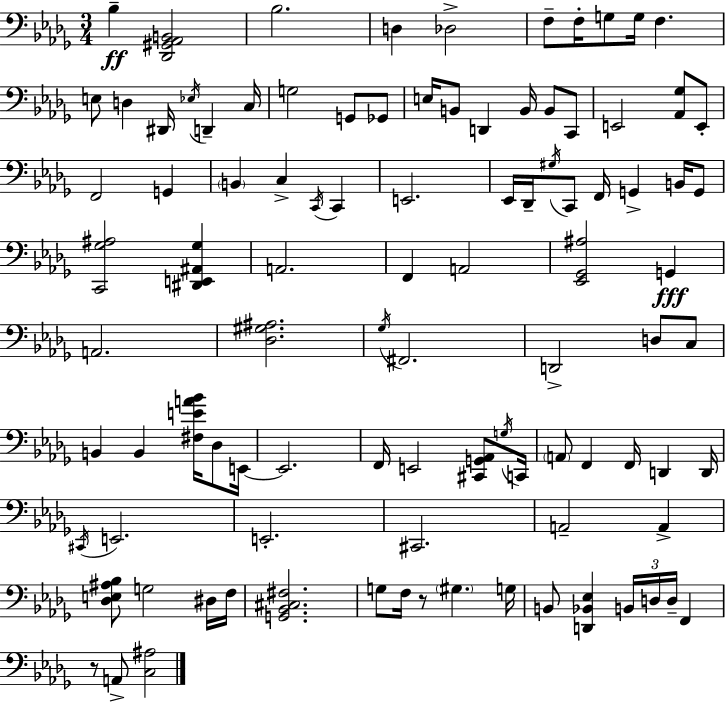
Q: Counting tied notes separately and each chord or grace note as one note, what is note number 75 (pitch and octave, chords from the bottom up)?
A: E2